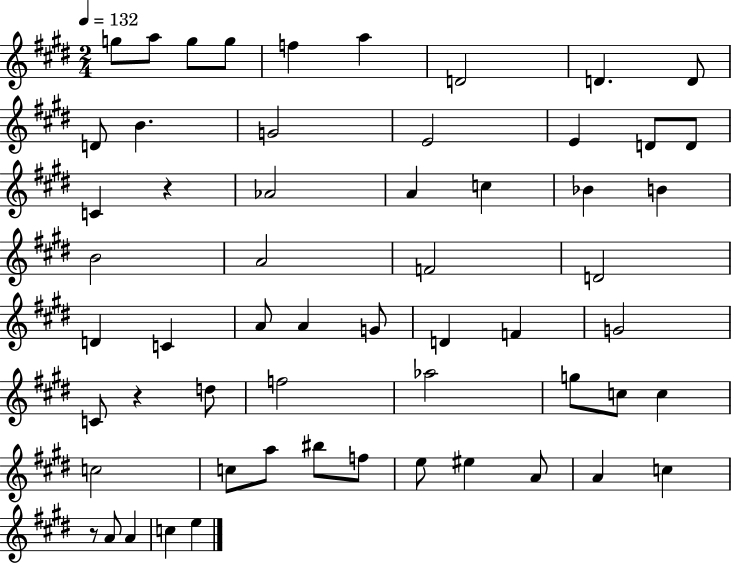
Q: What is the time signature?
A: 2/4